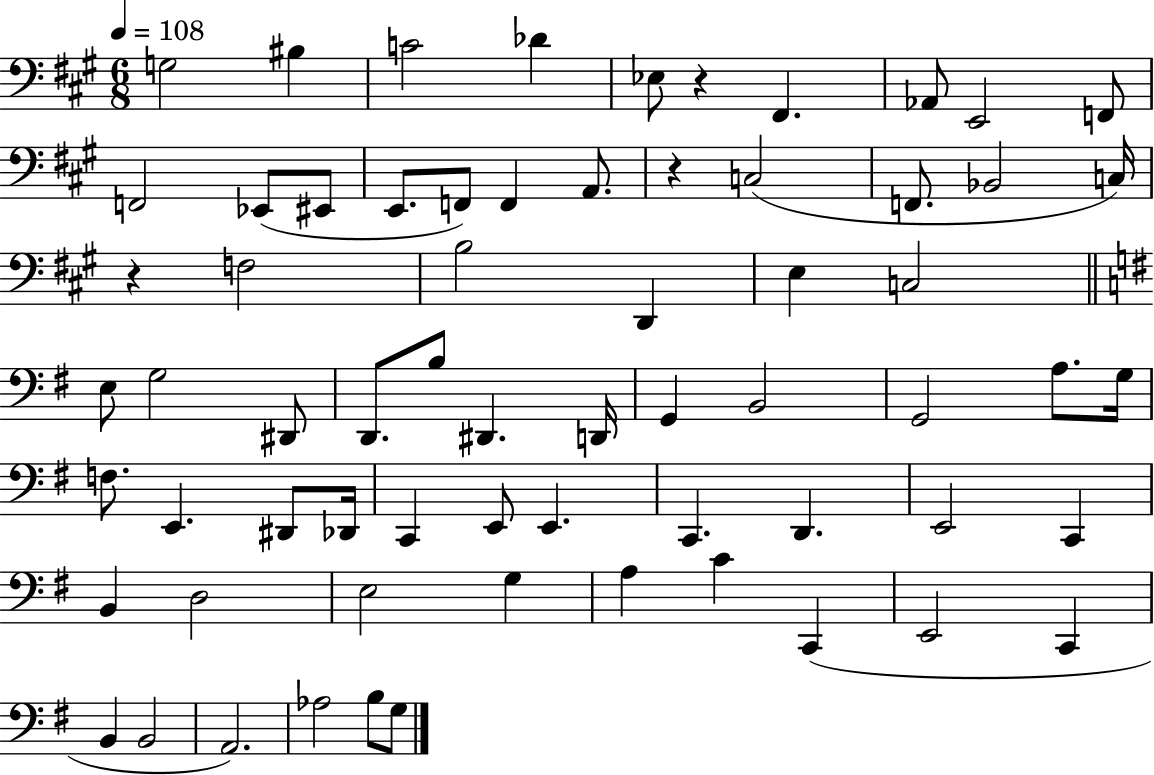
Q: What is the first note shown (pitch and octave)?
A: G3